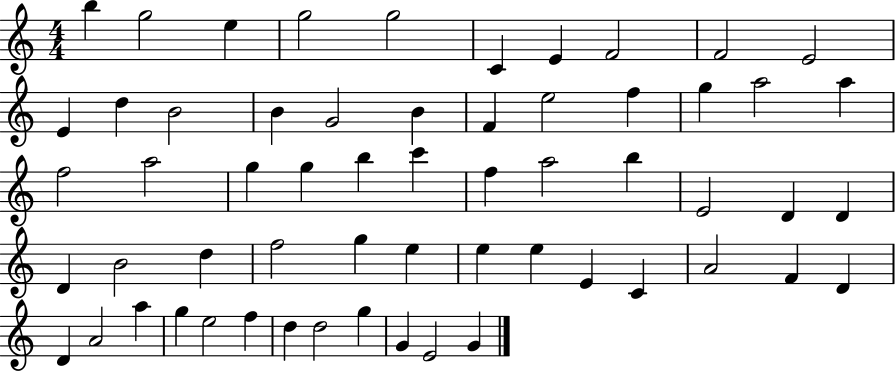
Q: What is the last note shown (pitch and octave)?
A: G4